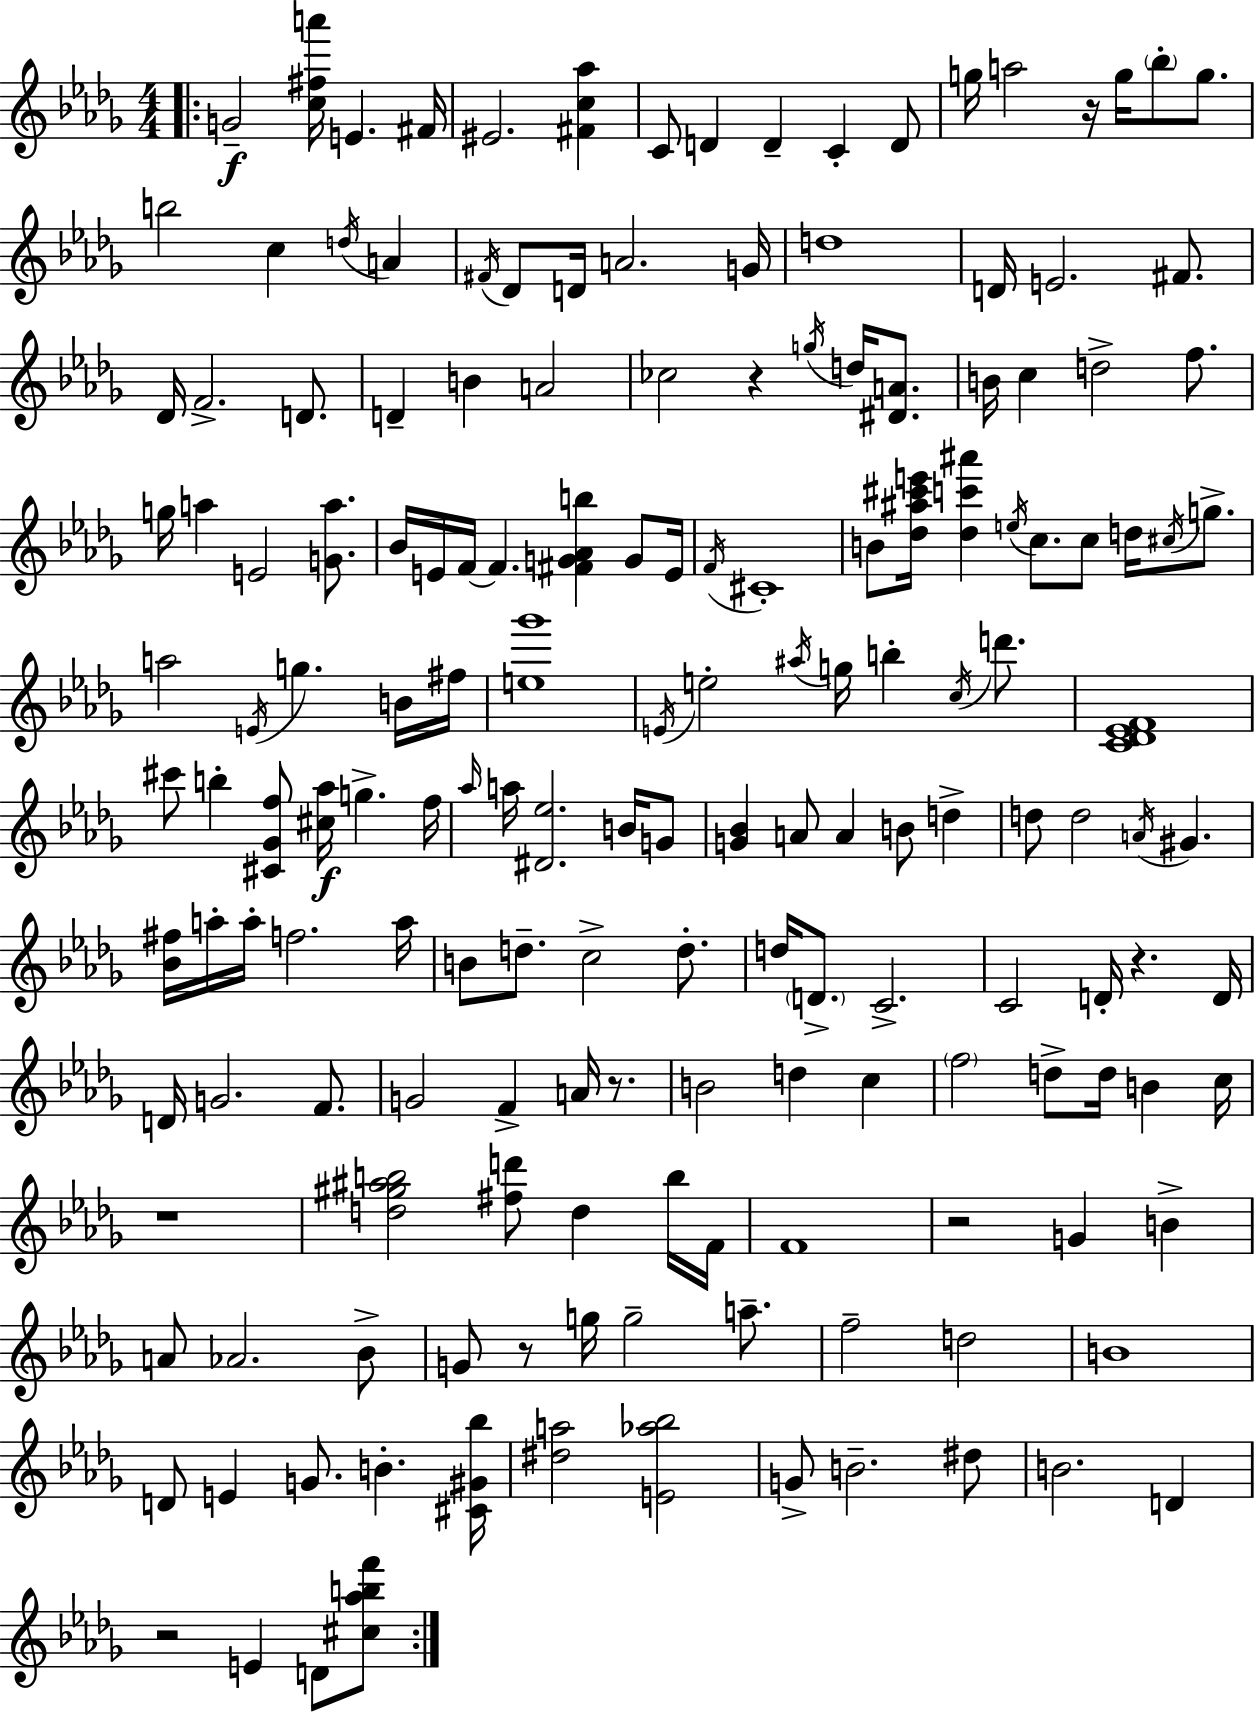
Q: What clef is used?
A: treble